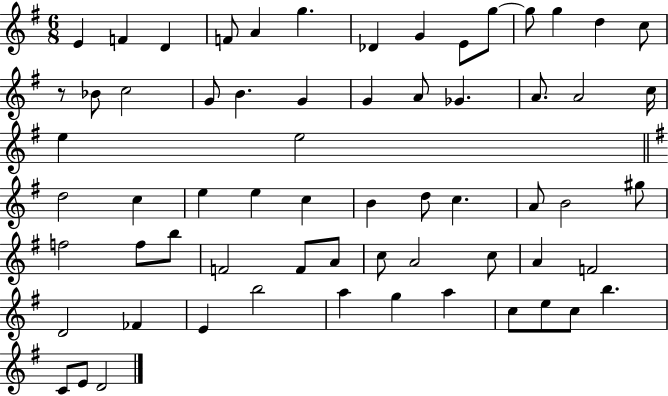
E4/q F4/q D4/q F4/e A4/q G5/q. Db4/q G4/q E4/e G5/e G5/e G5/q D5/q C5/e R/e Bb4/e C5/h G4/e B4/q. G4/q G4/q A4/e Gb4/q. A4/e. A4/h C5/s E5/q E5/h D5/h C5/q E5/q E5/q C5/q B4/q D5/e C5/q. A4/e B4/h G#5/e F5/h F5/e B5/e F4/h F4/e A4/e C5/e A4/h C5/e A4/q F4/h D4/h Fb4/q E4/q B5/h A5/q G5/q A5/q C5/e E5/e C5/e B5/q. C4/e E4/e D4/h